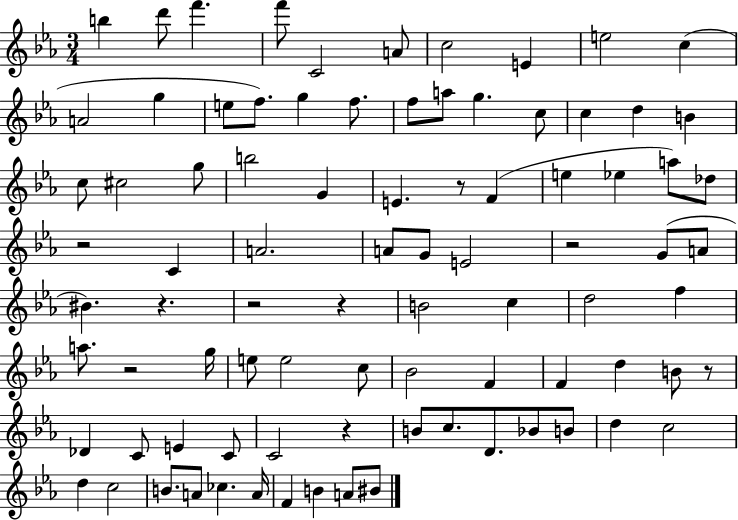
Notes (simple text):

B5/q D6/e F6/q. F6/e C4/h A4/e C5/h E4/q E5/h C5/q A4/h G5/q E5/e F5/e. G5/q F5/e. F5/e A5/e G5/q. C5/e C5/q D5/q B4/q C5/e C#5/h G5/e B5/h G4/q E4/q. R/e F4/q E5/q Eb5/q A5/e Db5/e R/h C4/q A4/h. A4/e G4/e E4/h R/h G4/e A4/e B#4/q. R/q. R/h R/q B4/h C5/q D5/h F5/q A5/e. R/h G5/s E5/e E5/h C5/e Bb4/h F4/q F4/q D5/q B4/e R/e Db4/q C4/e E4/q C4/e C4/h R/q B4/e C5/e. D4/e. Bb4/e B4/e D5/q C5/h D5/q C5/h B4/e. A4/e Cb5/q. A4/s F4/q B4/q A4/e B#4/e